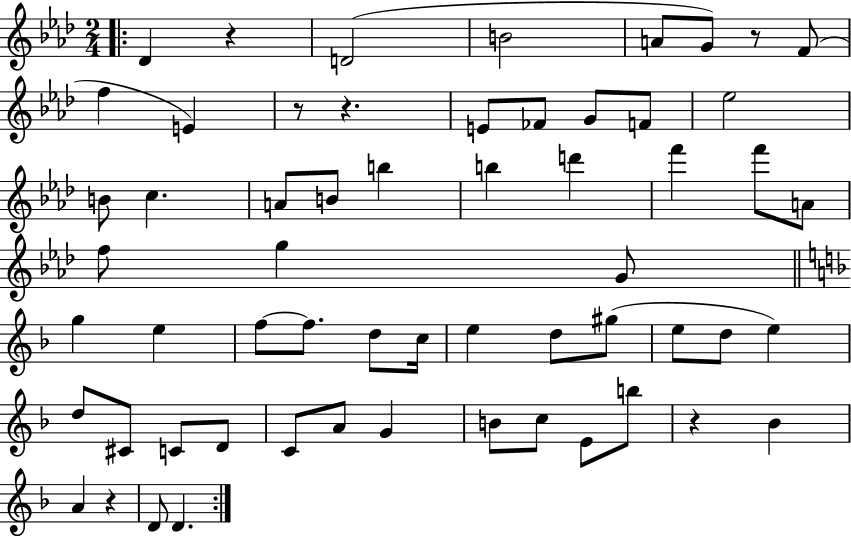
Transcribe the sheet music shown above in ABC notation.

X:1
T:
M:2/4
L:1/8
K:Ab
|: D2 z2 | (=D4 | =B4 | =A G) z (F |
f2 =E2) | z z3 | =E _F G =F | e4 |
=B c3 | =A =B =b2 | =b2 =d'2 | f'2 f' =A |
f g2 G ||
K:F
g2 e2 | f- f3/2 d c/2 | e2 d (^g | e d e2) |
d ^C =C D | C A G2 | =B c E =b | z2 B2 |
A2 z2 | D D3 :|